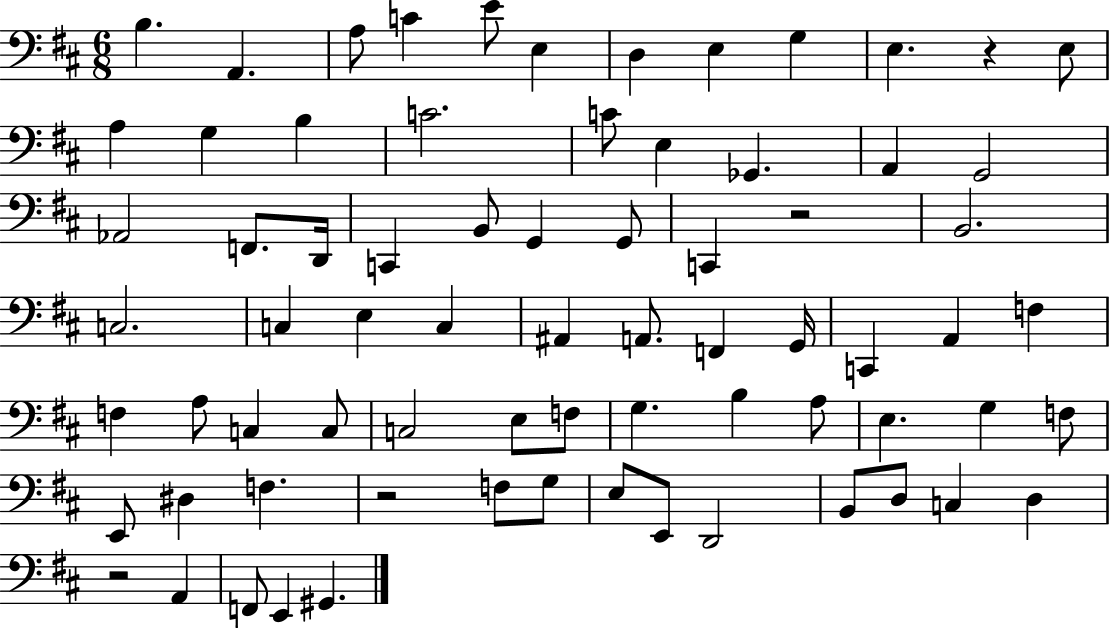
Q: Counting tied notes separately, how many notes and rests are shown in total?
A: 73